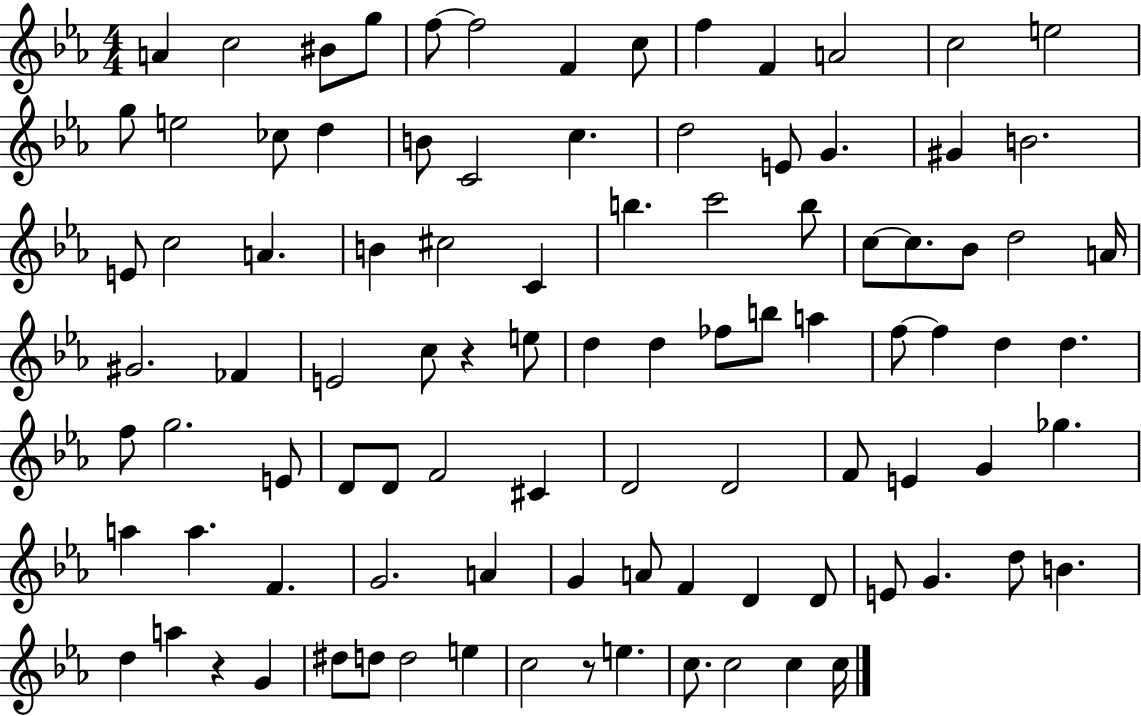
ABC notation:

X:1
T:
M:4/4
L:1/8
K:Eb
=A2 c4 ^B g | f- f4 F2 c | f2 F2 =A4 | c4 =e4 |
g =e4 _c d2 | =B C4 c3 | d4 =E G3 | ^G2 =B6 |
=E c4 =A3 | =B2 ^c4 =C2 | =b3 c'4 =b | c- c3/2 B d4 =A/2 |
^G6 _F2 | =E4 c z2 =e | d2 d2 _f =b =a2 | f- f2 d2 d3 |
f g6 =E | D D F4 ^C2 | D4 D4 | F =E2 G2 _g3 |
=a2 =a3 F3 | G6 =A2 | G2 =A F2 D2 D | =E G3 d =B3 |
d2 =a2 z2 G2 | ^d =d =d4 =e2 | c4 z =e3 | c3/2 c4 c2 c/2 |]